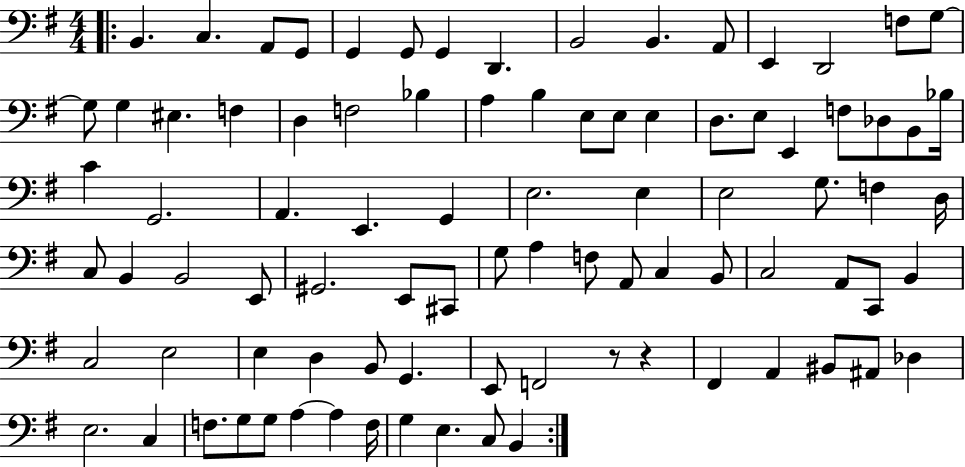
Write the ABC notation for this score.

X:1
T:
M:4/4
L:1/8
K:G clef=bass
|: B,,3 C,3 A,, G,, | G,,2 G,, G,,2 D,,3 | B,,4 B,,3 A,, | E,,2 D,,4 =F, G,- |
G, G,2 ^E,3 =F,2 | D,2 =F,4 _B,2 | A,2 B,2 E, E, E,2 | D,3/2 E, E,,2 =F, _D, B,, _B,/2 |
C2 G,,6 | A,,3 E,,3 G,,2 | E,6 E,2 | E,4 G,3/2 =F,2 D,/2 |
C, B,,2 B,,4 E,, | ^G,,6 E,, ^C,, | G, A,2 =F, A,, C,2 B,, | C,4 A,, C,, B,,2 |
C,4 E,4 | E,2 D,2 B,, G,,3 | E,, =F,,4 z z2 | F,,2 A,,2 ^B,, ^A,, _D,2 |
E,6 C,2 | =F,3/2 G, G, A,2- A,2 =F,/2 | G,2 E,3 C, B,,2 :|